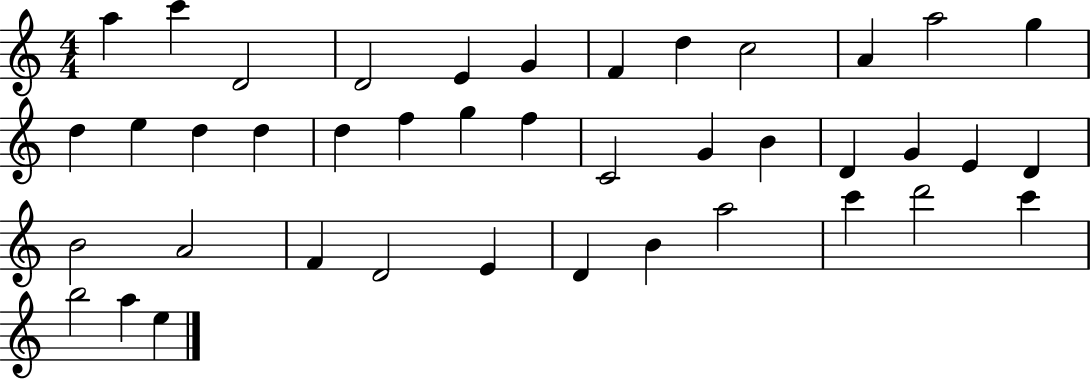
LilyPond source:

{
  \clef treble
  \numericTimeSignature
  \time 4/4
  \key c \major
  a''4 c'''4 d'2 | d'2 e'4 g'4 | f'4 d''4 c''2 | a'4 a''2 g''4 | \break d''4 e''4 d''4 d''4 | d''4 f''4 g''4 f''4 | c'2 g'4 b'4 | d'4 g'4 e'4 d'4 | \break b'2 a'2 | f'4 d'2 e'4 | d'4 b'4 a''2 | c'''4 d'''2 c'''4 | \break b''2 a''4 e''4 | \bar "|."
}